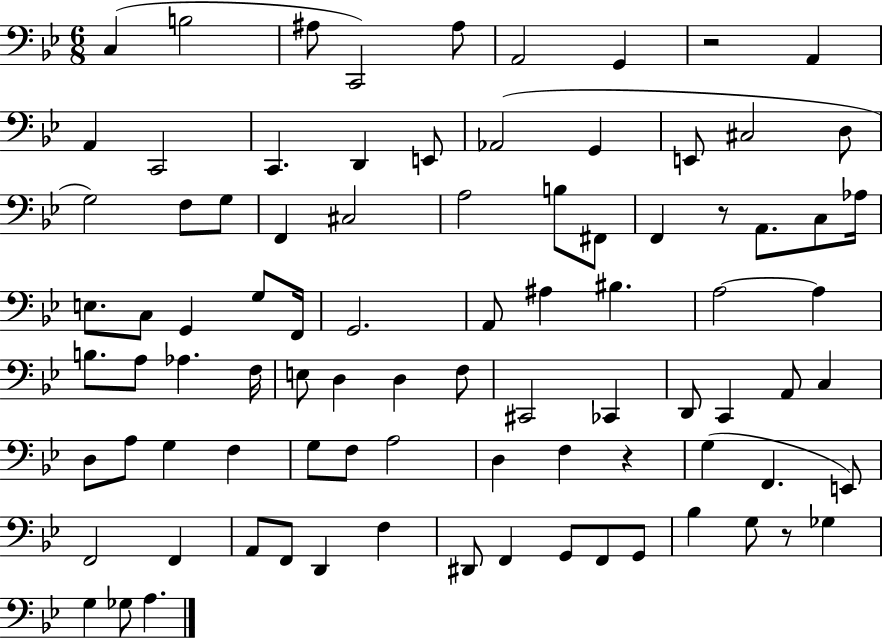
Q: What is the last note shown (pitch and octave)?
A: A3